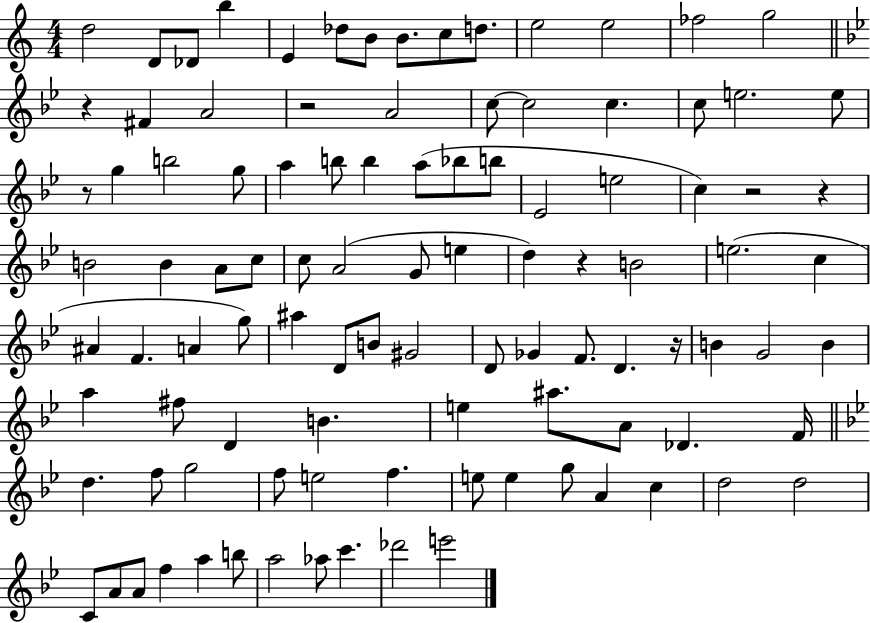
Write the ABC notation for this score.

X:1
T:
M:4/4
L:1/8
K:C
d4 D _D b2 | E2 _d B B3/2 c =d3/2 | e4 e4 | _f4 g4 ||
K:Bb
z2 ^F2 A4 | z4 A4 | c- c4 c3 | c =e6 =e |
z g2 =b4 g | a2 =b =b2 (a _b =b | E4 =e4 | c2) z4 z2 |
=B4 =B2 A c | c (A4 G =e2 | d2) z2 =B4 | (=e6 c2 |
^A2 F3 =A2 g) | ^a2 D =B ^G4 | D _G2 F3/2 D3 z/2 | =B2 G4 =B2 |
a2 ^f D2 =B3 | =e2 ^a3/2 =A _D3 F/2 ||
K:Bb
d3 f g4 | f =e4 f3 | =e =e2 g A2 c2 | d4 d4 |
C A A f2 a2 =b | a4 _a c'3 | _d'4 =e'4 |]